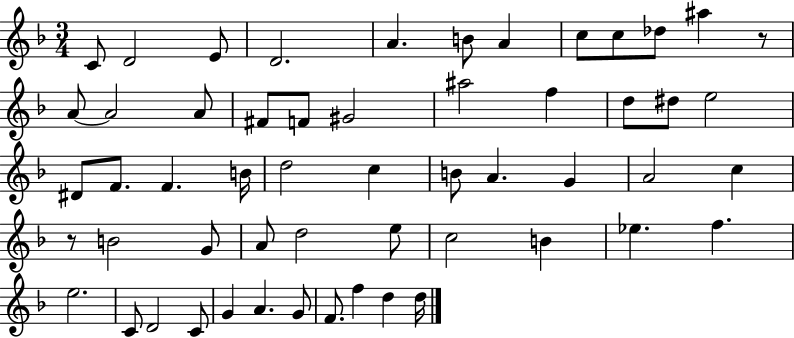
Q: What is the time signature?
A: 3/4